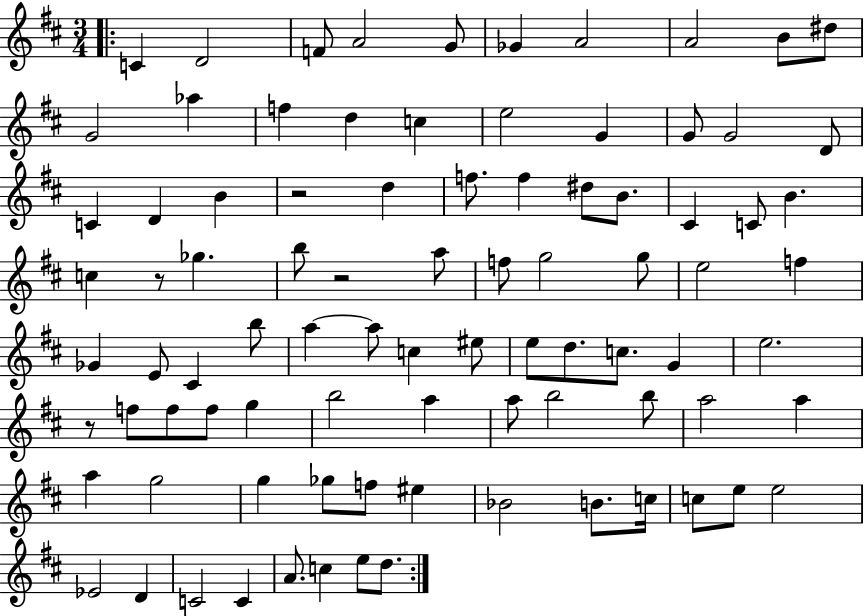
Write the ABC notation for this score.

X:1
T:
M:3/4
L:1/8
K:D
|: =C2 D4 | =F A4 G | _G2 A4 | A4 B ^d |
G4 _a2 | =f2 d2 =c2 | e4 G2 | G G4 D |
=C2 D2 B2 | z4 d2 | =f3/2 =f2 ^d B3/2 | C2 =C B3 |
=c2 z _g3 | b z4 a | =f g4 g | e4 =f2 |
_G2 E C2 b | a2- a =c2 ^e | e d3/2 =c3/2 G2 | e6 |
z =f =f =f g2 | b4 a2 | a b4 b | a4 a2 |
a2 g4 | g2 _g =f ^e2 | _B4 =B3/2 =c/2 | =c e e4 |
_E4 D2 | =C4 =C2 | A3/2 =c2 e d3/2 :|